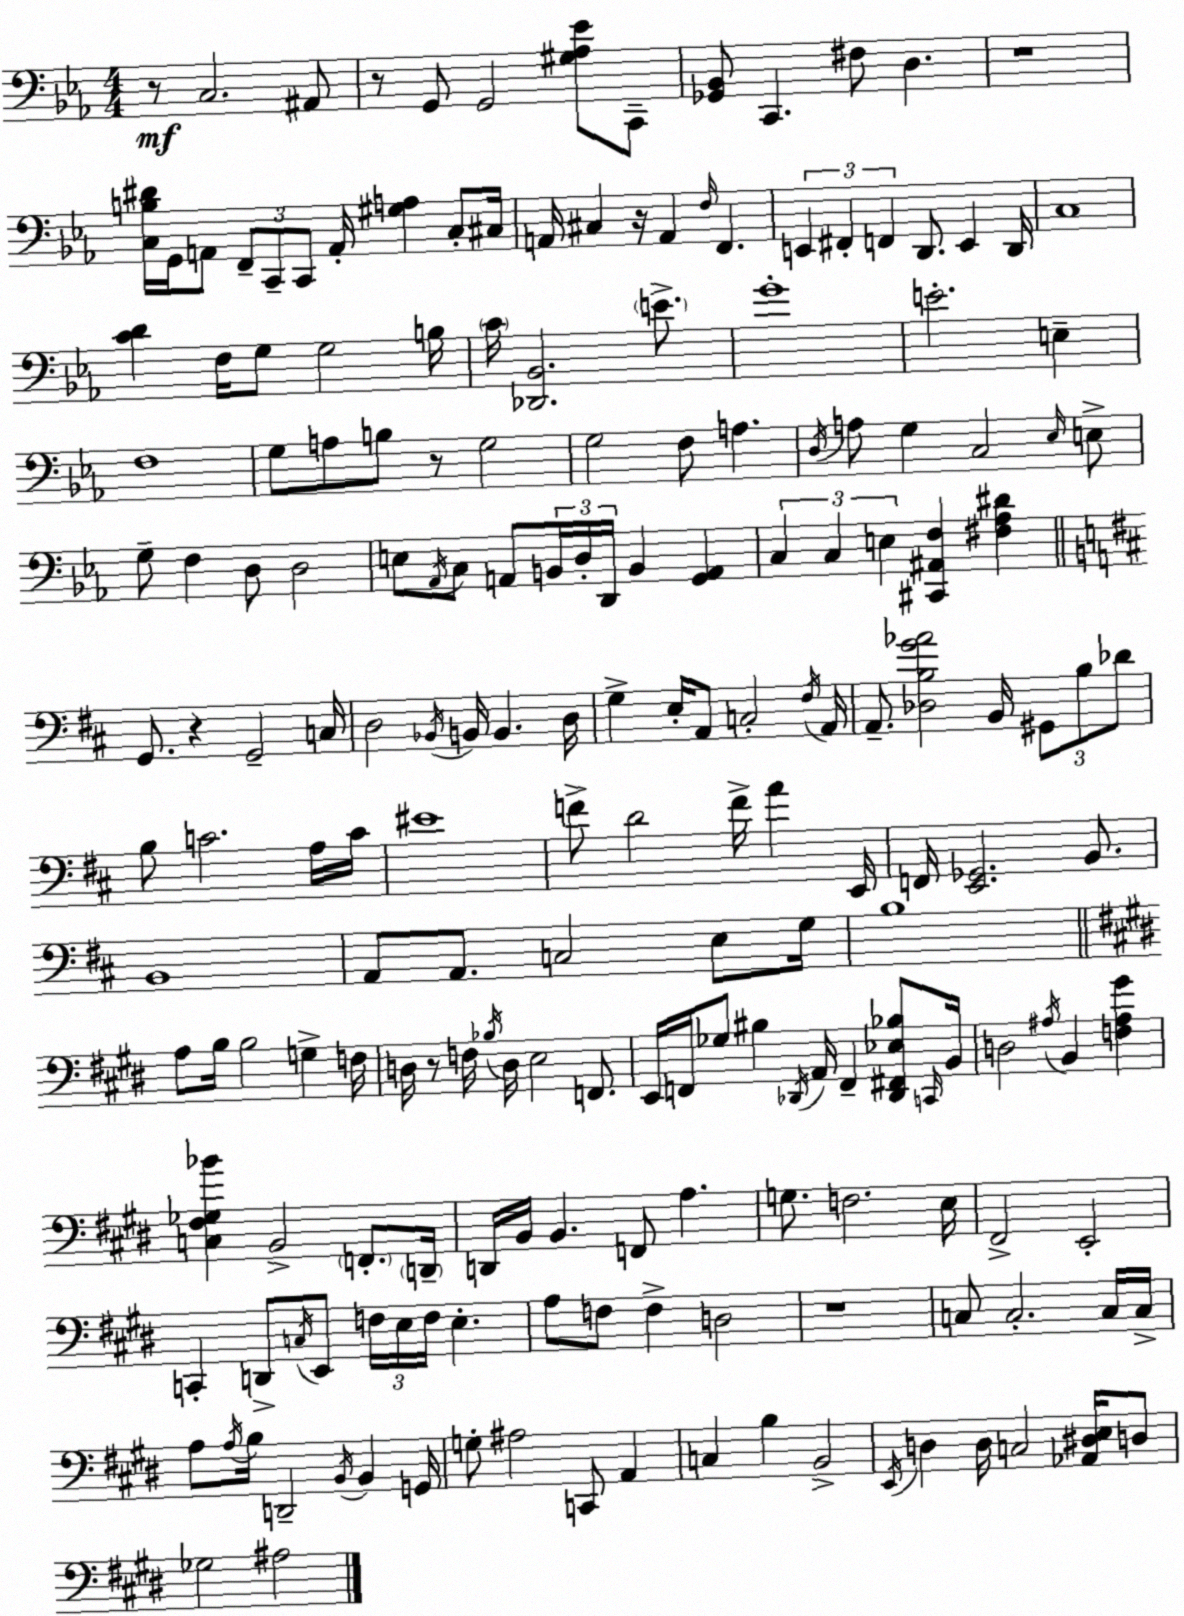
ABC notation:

X:1
T:
M:4/4
L:1/8
K:Cm clef=bass
!mf!z C,6 ^A,, | z G,, G,,4 [^G,A,E] !tenuto!C,, | [_G,,B,,] C,,3 ^F, D,3 | z8 |
[C,=B,^D]/2 G,,/2 =A,, (3!tenuto!F,, !tenuto!C,, C,, .=A,,/2 [^G,=A,]2 .C, ^C,/2 | =A,,/2 ^C,2 z/2 =A,,2 {F,/2} F,,3 | (3=E,,2 .^F,,2 =F,,2 D,,3/2 =E,,2 D,,/2 | C,8 |
[CD]2 F,/2 G, G,4 =B,/2 | C/2 [_D,,B,,]6 !accent!=E3/2 | .G8 | .=E6 !tenuto!=E,2 |
F,8 | G, =A, =B, z G,4 | G,4 F, =A,3 | {/D,/2} =A, G,2 C,4 {E,/2} !accent!=E, |
!tenuto!G, F,2 D, D,4 | =E, {/A,,/2} C, =A,, (3=B,,/2 .D,/2 D,,/2 =B,,2 [G,,=A,,]2 | (3C,2 C,2 =E,2 [^C,,^A,,F,]2 [^F,_A,^D]2 ||
K:Bm clef=bass
G,,3/2 z2 !tenuto!G,,4 =C,/2 | D,4 {/_B,,/2} =B,,/2 =B,,3 D,/2 | !accent!G,2 .E,/2 A,, .=C,4 {/F,/2} A,,/2 | !tenuto!A,,3/2 [_D,B,G_A]4 B,,/2 (3^G,, B, _D |
B, =C6 A,/2 =C/2 | ^E8 | !accent!=F D4 !accent!=F/2 A2 E,,/2 | =F,,/2 [E,,_G,,]6 B,,3/2 |
B,,8 | A,, A,,3/2 =C,4 E, G,/2 | B,8 ||
K:E clef=bass
A, B,/2 B,4 !accent!=G,2 =F,/2 | =D,/2 z =F,/2 {/_B,/2} =D,/2 E,4 =F,,3/2 | E,,/2 =F,,/2 _G, ^B,2 {/_D,,/2} A,,/2 !tenuto!=F,,2 [_D,,^F,,_E,_B,] {=C,,/2} =B,,/2 | =D,4 {/^A,/2} B,,2 [=F,^A,G]2 |
[=C,F,_G,_B]2 !accent!=B,,4 .=F,,3/2 !tenuto!=D,,/2 | =D,,/2 B,,/2 B,,3 =F,, A,3 | =G,3/2 =F,6 E,/2 | !accent!F,,4 .E,,4 |
.=C,,2 !accent!=D,, {/=C,/2} E,, (3=F,/2 E,/2 =F,/2 .E,3 | A, =F, !accent!=F,2 =D,4 | z8 | =C, .=C,6 =C,/2 !accent!=C,/2 |
A, {/A,/2} B,/2 !tenuto!=D,,4 {/B,,/2} B,,2 =G,,/2 | .=G, ^A,4 =C,, =A,,2 | =C,2 B,2 !accent!B,,4 | {/E,,/2} =D,2 =D,/2 =C,4 [_A,,^D,E,]/2 =D, |
_G,4 ^A,4 |]